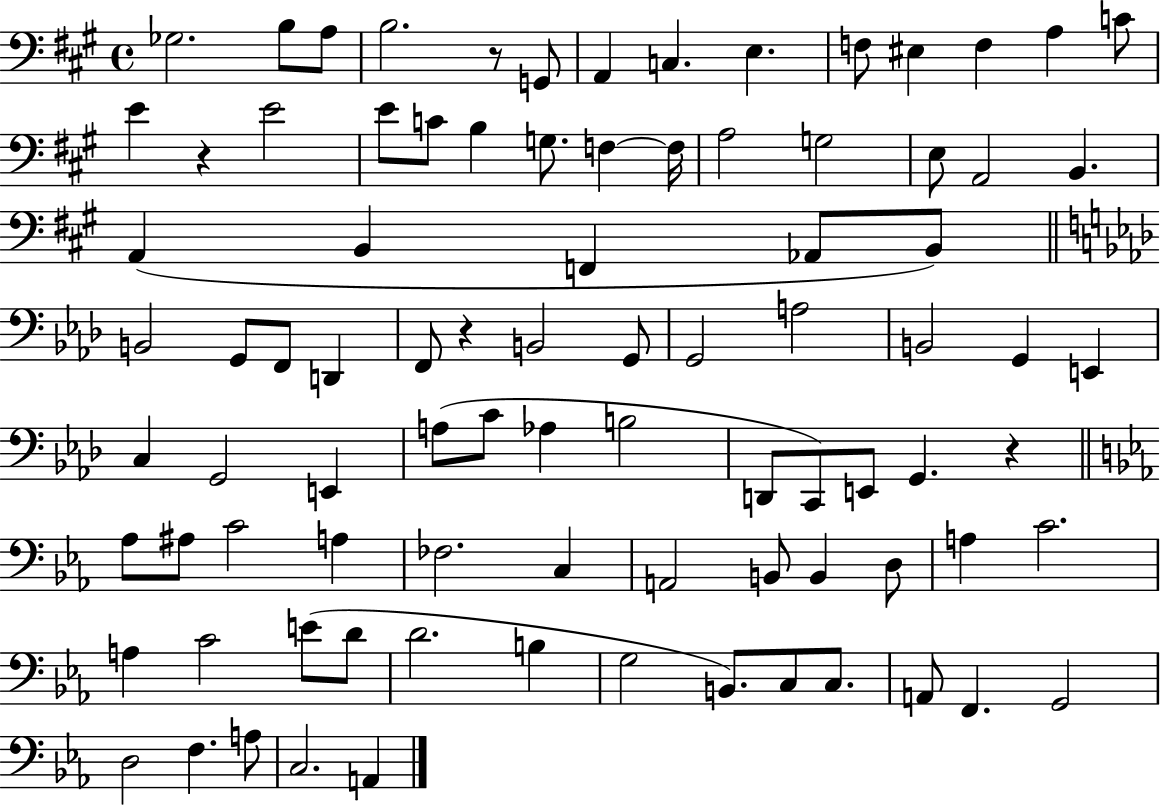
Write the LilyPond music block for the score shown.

{
  \clef bass
  \time 4/4
  \defaultTimeSignature
  \key a \major
  ges2. b8 a8 | b2. r8 g,8 | a,4 c4. e4. | f8 eis4 f4 a4 c'8 | \break e'4 r4 e'2 | e'8 c'8 b4 g8. f4~ f16 | a2 g2 | e8 a,2 b,4. | \break a,4( b,4 f,4 aes,8 b,8) | \bar "||" \break \key aes \major b,2 g,8 f,8 d,4 | f,8 r4 b,2 g,8 | g,2 a2 | b,2 g,4 e,4 | \break c4 g,2 e,4 | a8( c'8 aes4 b2 | d,8 c,8) e,8 g,4. r4 | \bar "||" \break \key ees \major aes8 ais8 c'2 a4 | fes2. c4 | a,2 b,8 b,4 d8 | a4 c'2. | \break a4 c'2 e'8( d'8 | d'2. b4 | g2 b,8.) c8 c8. | a,8 f,4. g,2 | \break d2 f4. a8 | c2. a,4 | \bar "|."
}